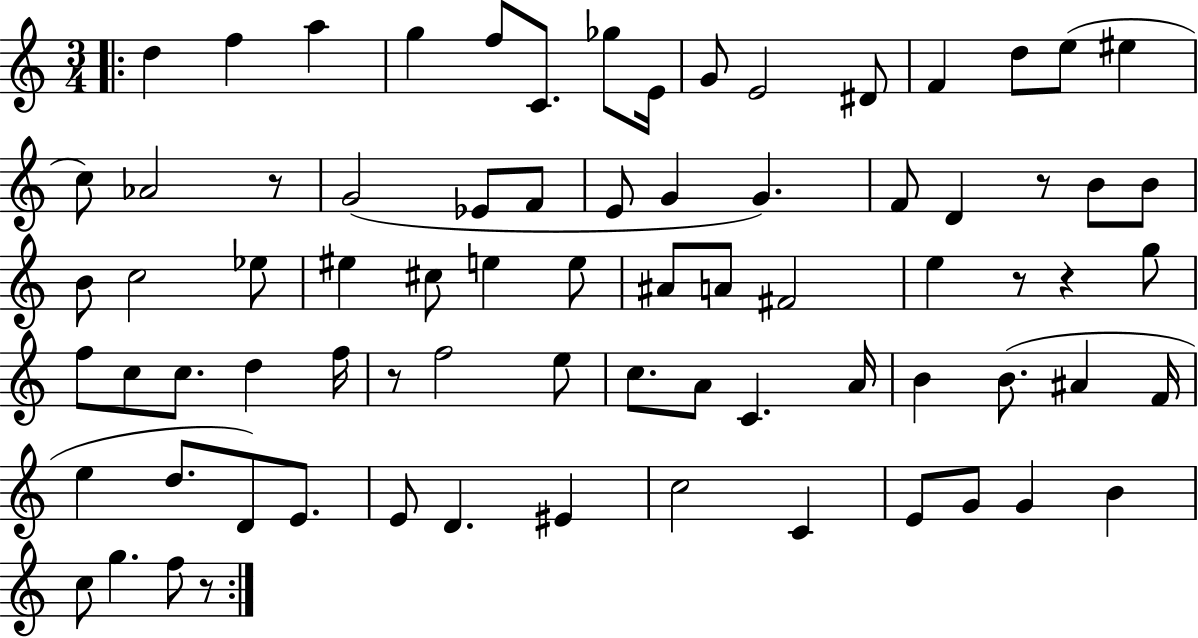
X:1
T:
M:3/4
L:1/8
K:C
|: d2 f2 a2 | g2 f C3/2 _g E/2 | G E4 ^D | F2 d (e ^e2 |
c) _A4 z | (G4 _E F | E G2 G3) | F D2 z B B |
B c4 _e | ^e2 ^c =e2 =e | ^A =A ^F4 | e2 z z2 g |
f c c3/2 d2 f/2 | z f4 e | c3/2 A C3 A/2 | B2 (B3/2 ^A2 F/2 |
e2 d3/2 D) E3/2 | E D3 ^E2 | c4 C2 | E G G2 B2 |
c g3 f z :|